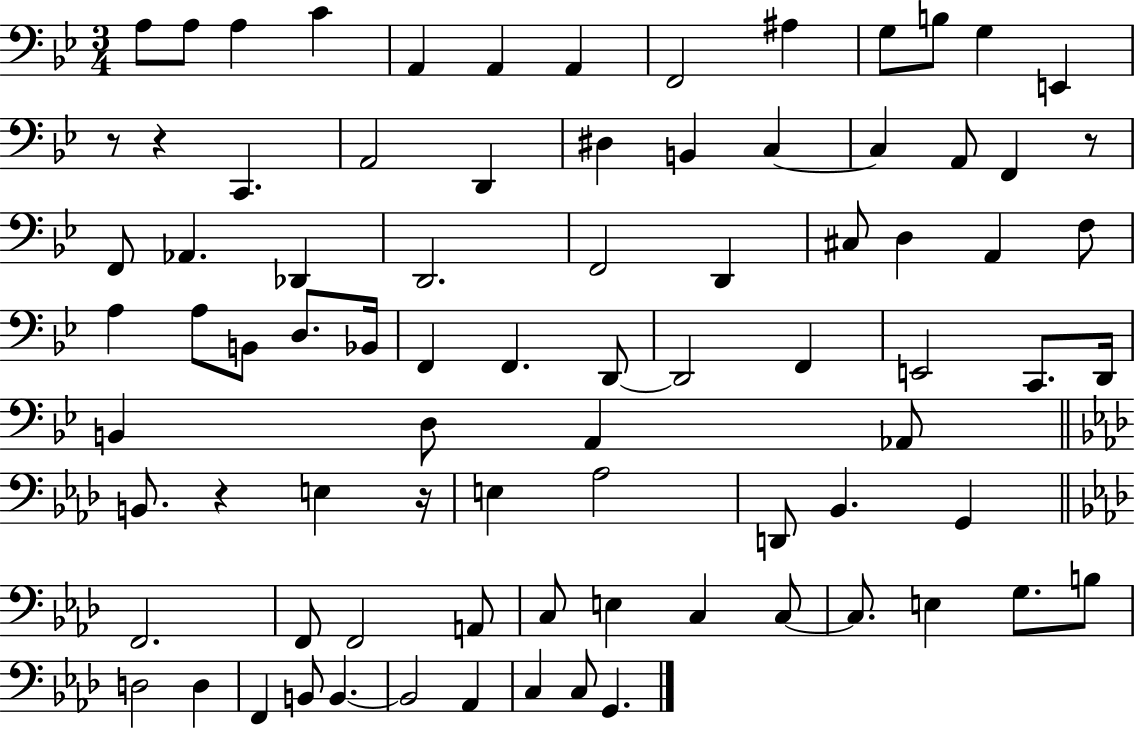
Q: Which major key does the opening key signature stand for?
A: Bb major